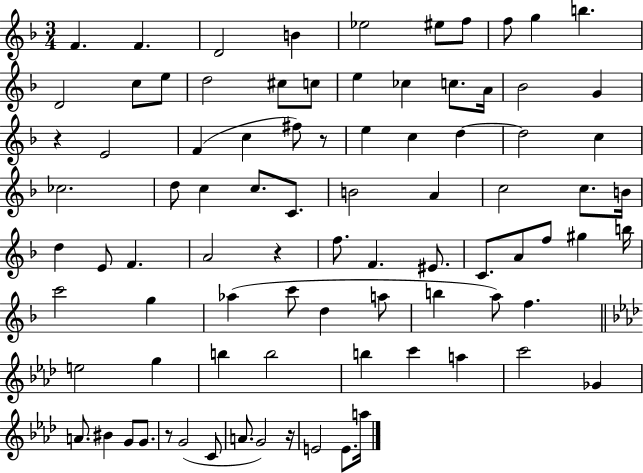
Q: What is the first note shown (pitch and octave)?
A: F4